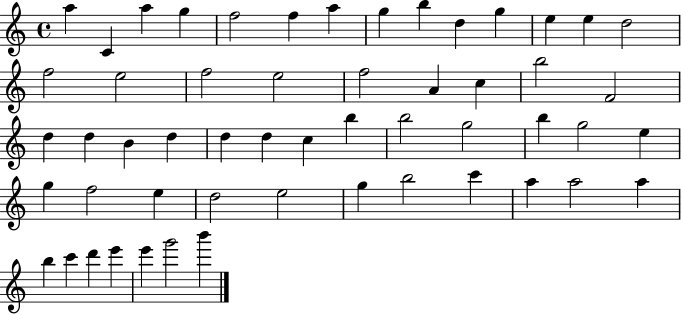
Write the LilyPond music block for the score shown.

{
  \clef treble
  \time 4/4
  \defaultTimeSignature
  \key c \major
  a''4 c'4 a''4 g''4 | f''2 f''4 a''4 | g''4 b''4 d''4 g''4 | e''4 e''4 d''2 | \break f''2 e''2 | f''2 e''2 | f''2 a'4 c''4 | b''2 f'2 | \break d''4 d''4 b'4 d''4 | d''4 d''4 c''4 b''4 | b''2 g''2 | b''4 g''2 e''4 | \break g''4 f''2 e''4 | d''2 e''2 | g''4 b''2 c'''4 | a''4 a''2 a''4 | \break b''4 c'''4 d'''4 e'''4 | e'''4 g'''2 b'''4 | \bar "|."
}